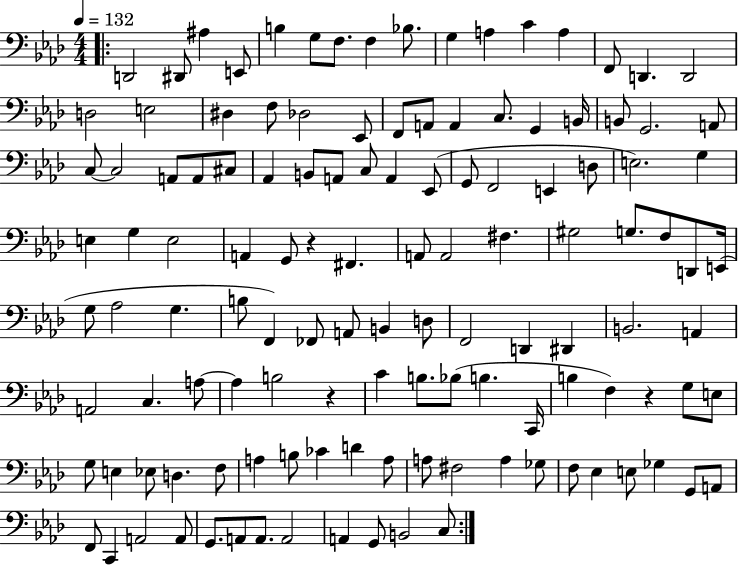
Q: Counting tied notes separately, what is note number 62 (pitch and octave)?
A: E2